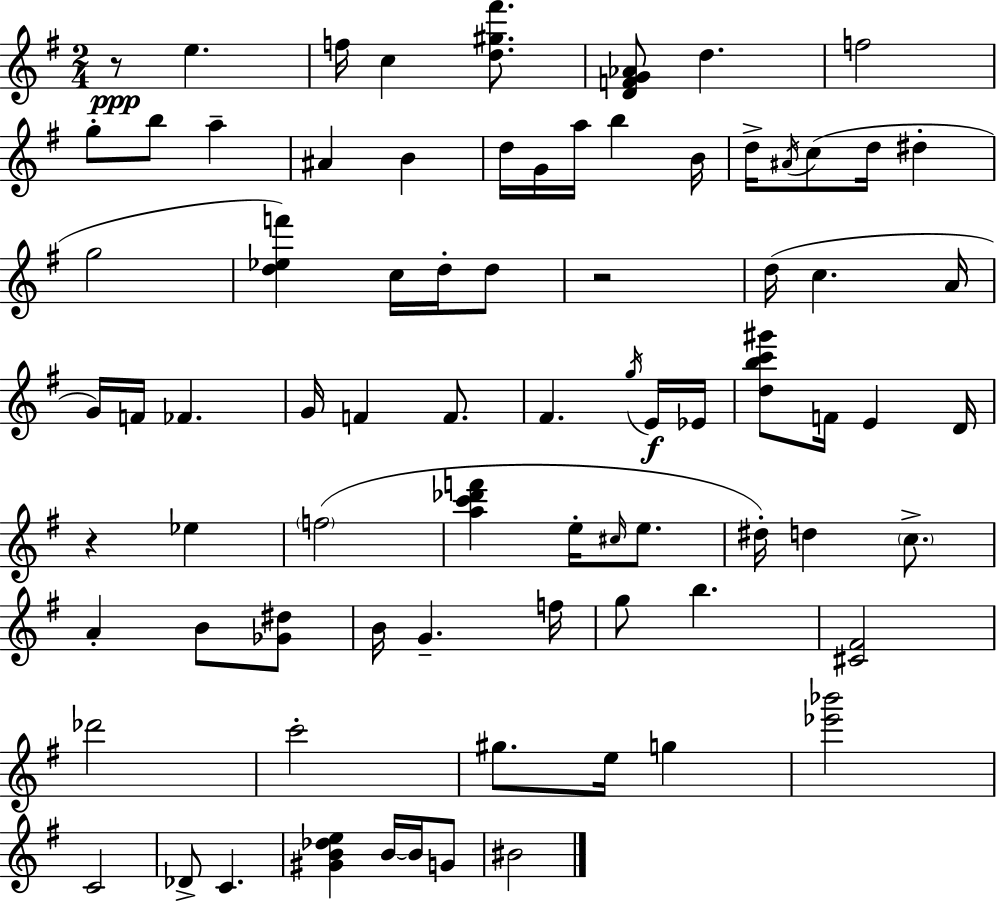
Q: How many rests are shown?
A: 3